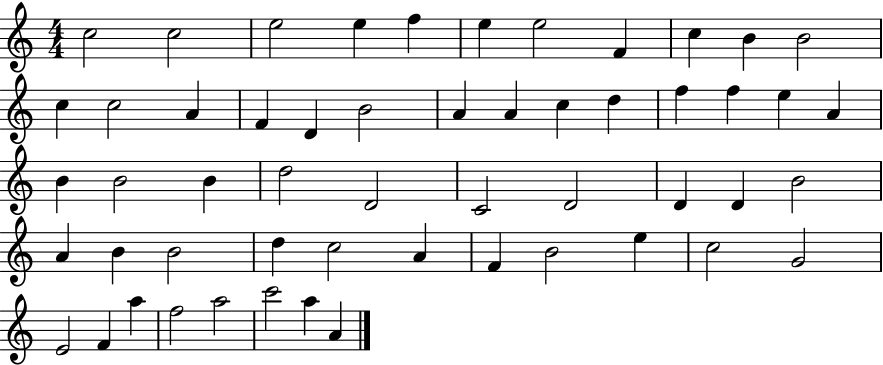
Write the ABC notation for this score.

X:1
T:
M:4/4
L:1/8
K:C
c4 c4 | e4 e2 f2 | e2 e4 F2 | c2 B2 B4 |
c2 c4 A2 | F2 D2 B4 | A2 A2 c2 d2 | f2 f2 e2 A2 |
B2 B4 B2 | d4 D4 | C4 D4 | D2 D2 B4 |
A2 B2 B4 | d2 c4 A2 | F2 B4 e2 | c4 G4 |
E4 F2 a2 | f4 a4 | c'4 a2 A2 |]